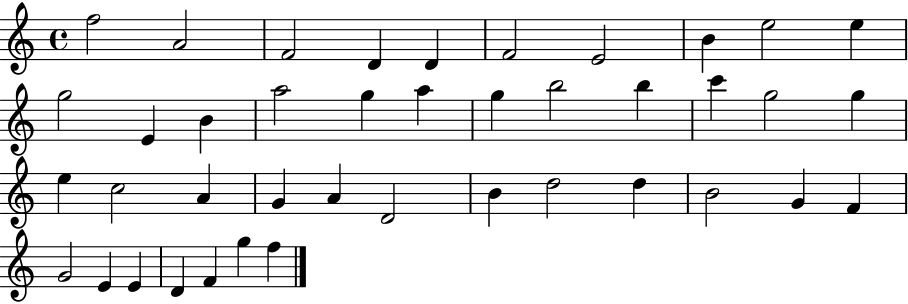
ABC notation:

X:1
T:
M:C
L:1/8
K:C
f4 A4 | F4 D2 D2 | F4 E4 | B2 e4 e2 |
g4 E2 B2 | a4 g2 a2 | g2 b4 b2 | c'2 g4 g2 |
e2 c4 A2 | G2 A2 D4 | B2 d4 d2 | B4 G2 F2 |
G4 E2 E2 | D2 F2 g2 f2 |]